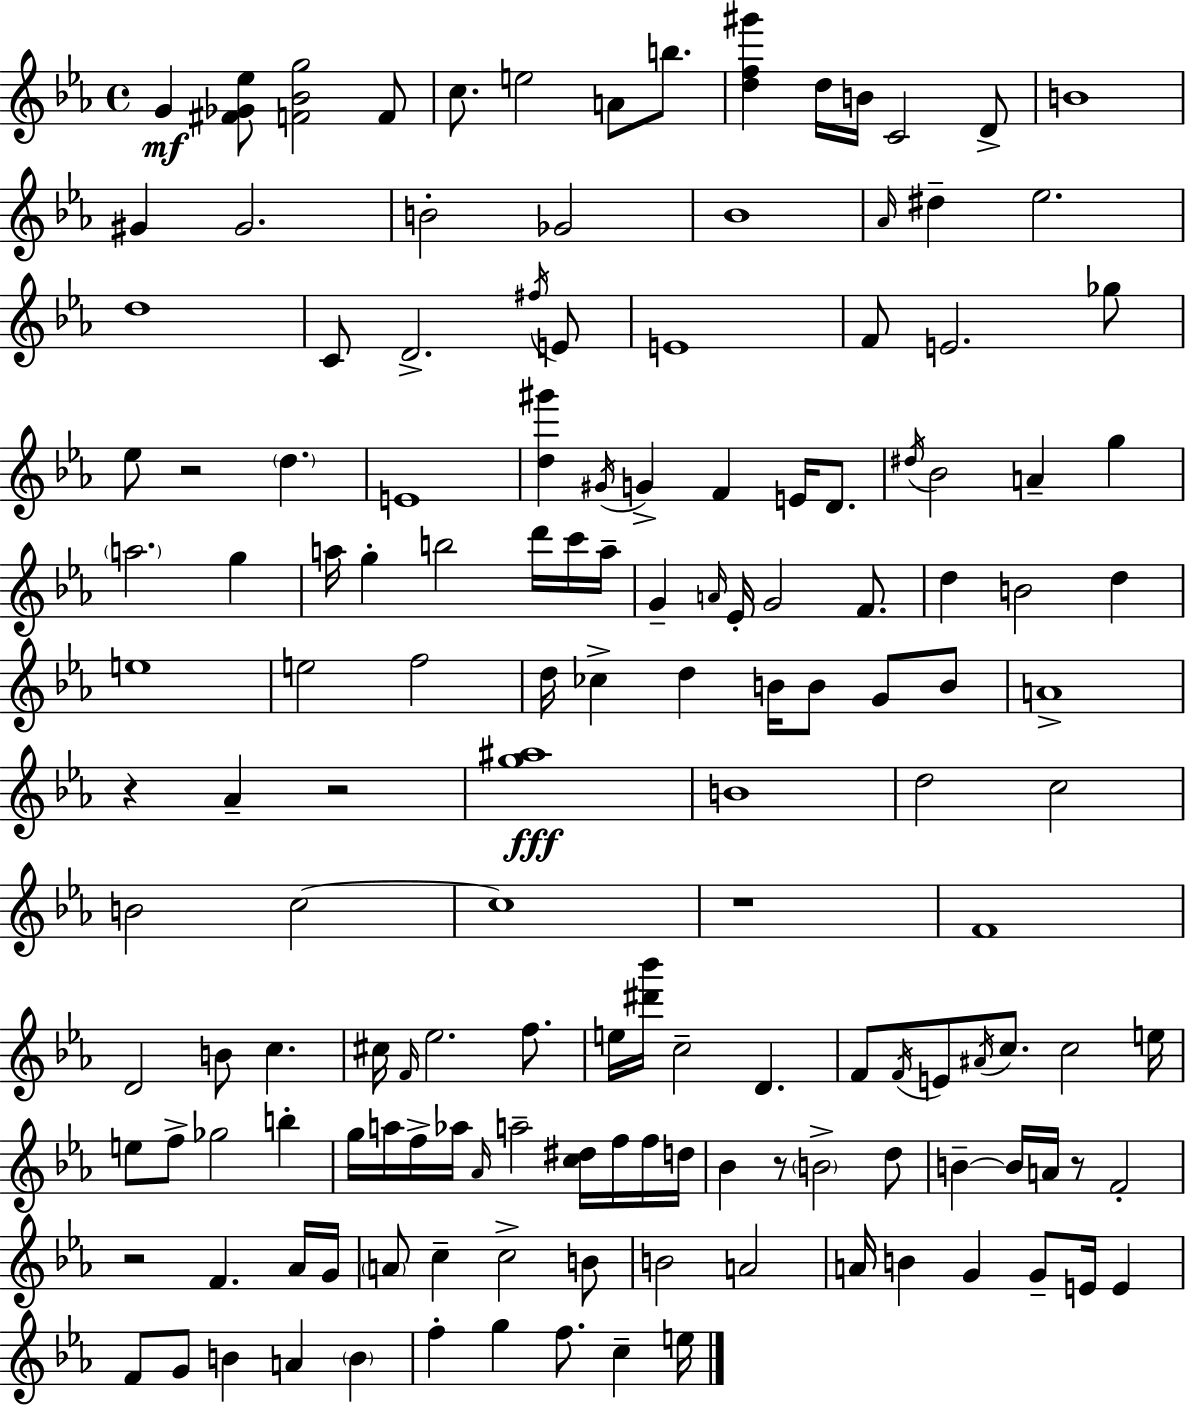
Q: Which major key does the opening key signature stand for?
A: Eb major